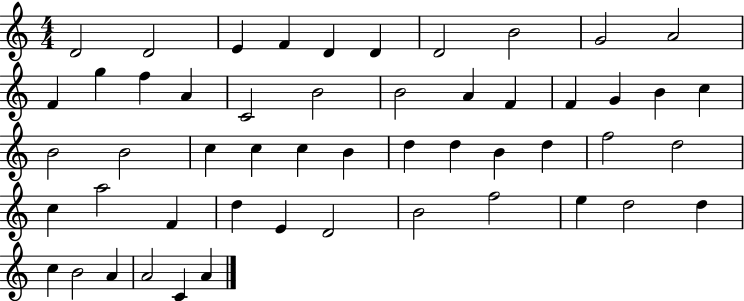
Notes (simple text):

D4/h D4/h E4/q F4/q D4/q D4/q D4/h B4/h G4/h A4/h F4/q G5/q F5/q A4/q C4/h B4/h B4/h A4/q F4/q F4/q G4/q B4/q C5/q B4/h B4/h C5/q C5/q C5/q B4/q D5/q D5/q B4/q D5/q F5/h D5/h C5/q A5/h F4/q D5/q E4/q D4/h B4/h F5/h E5/q D5/h D5/q C5/q B4/h A4/q A4/h C4/q A4/q